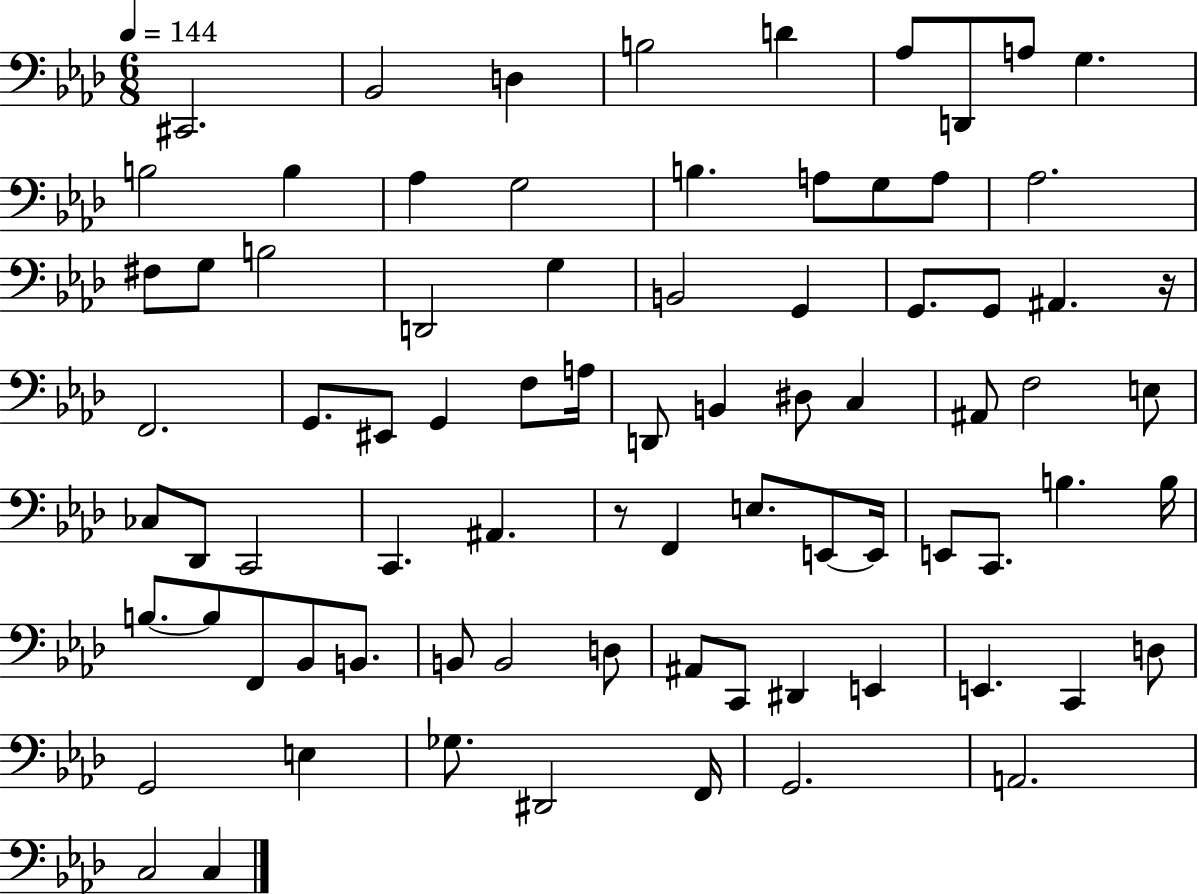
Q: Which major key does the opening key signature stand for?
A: Ab major